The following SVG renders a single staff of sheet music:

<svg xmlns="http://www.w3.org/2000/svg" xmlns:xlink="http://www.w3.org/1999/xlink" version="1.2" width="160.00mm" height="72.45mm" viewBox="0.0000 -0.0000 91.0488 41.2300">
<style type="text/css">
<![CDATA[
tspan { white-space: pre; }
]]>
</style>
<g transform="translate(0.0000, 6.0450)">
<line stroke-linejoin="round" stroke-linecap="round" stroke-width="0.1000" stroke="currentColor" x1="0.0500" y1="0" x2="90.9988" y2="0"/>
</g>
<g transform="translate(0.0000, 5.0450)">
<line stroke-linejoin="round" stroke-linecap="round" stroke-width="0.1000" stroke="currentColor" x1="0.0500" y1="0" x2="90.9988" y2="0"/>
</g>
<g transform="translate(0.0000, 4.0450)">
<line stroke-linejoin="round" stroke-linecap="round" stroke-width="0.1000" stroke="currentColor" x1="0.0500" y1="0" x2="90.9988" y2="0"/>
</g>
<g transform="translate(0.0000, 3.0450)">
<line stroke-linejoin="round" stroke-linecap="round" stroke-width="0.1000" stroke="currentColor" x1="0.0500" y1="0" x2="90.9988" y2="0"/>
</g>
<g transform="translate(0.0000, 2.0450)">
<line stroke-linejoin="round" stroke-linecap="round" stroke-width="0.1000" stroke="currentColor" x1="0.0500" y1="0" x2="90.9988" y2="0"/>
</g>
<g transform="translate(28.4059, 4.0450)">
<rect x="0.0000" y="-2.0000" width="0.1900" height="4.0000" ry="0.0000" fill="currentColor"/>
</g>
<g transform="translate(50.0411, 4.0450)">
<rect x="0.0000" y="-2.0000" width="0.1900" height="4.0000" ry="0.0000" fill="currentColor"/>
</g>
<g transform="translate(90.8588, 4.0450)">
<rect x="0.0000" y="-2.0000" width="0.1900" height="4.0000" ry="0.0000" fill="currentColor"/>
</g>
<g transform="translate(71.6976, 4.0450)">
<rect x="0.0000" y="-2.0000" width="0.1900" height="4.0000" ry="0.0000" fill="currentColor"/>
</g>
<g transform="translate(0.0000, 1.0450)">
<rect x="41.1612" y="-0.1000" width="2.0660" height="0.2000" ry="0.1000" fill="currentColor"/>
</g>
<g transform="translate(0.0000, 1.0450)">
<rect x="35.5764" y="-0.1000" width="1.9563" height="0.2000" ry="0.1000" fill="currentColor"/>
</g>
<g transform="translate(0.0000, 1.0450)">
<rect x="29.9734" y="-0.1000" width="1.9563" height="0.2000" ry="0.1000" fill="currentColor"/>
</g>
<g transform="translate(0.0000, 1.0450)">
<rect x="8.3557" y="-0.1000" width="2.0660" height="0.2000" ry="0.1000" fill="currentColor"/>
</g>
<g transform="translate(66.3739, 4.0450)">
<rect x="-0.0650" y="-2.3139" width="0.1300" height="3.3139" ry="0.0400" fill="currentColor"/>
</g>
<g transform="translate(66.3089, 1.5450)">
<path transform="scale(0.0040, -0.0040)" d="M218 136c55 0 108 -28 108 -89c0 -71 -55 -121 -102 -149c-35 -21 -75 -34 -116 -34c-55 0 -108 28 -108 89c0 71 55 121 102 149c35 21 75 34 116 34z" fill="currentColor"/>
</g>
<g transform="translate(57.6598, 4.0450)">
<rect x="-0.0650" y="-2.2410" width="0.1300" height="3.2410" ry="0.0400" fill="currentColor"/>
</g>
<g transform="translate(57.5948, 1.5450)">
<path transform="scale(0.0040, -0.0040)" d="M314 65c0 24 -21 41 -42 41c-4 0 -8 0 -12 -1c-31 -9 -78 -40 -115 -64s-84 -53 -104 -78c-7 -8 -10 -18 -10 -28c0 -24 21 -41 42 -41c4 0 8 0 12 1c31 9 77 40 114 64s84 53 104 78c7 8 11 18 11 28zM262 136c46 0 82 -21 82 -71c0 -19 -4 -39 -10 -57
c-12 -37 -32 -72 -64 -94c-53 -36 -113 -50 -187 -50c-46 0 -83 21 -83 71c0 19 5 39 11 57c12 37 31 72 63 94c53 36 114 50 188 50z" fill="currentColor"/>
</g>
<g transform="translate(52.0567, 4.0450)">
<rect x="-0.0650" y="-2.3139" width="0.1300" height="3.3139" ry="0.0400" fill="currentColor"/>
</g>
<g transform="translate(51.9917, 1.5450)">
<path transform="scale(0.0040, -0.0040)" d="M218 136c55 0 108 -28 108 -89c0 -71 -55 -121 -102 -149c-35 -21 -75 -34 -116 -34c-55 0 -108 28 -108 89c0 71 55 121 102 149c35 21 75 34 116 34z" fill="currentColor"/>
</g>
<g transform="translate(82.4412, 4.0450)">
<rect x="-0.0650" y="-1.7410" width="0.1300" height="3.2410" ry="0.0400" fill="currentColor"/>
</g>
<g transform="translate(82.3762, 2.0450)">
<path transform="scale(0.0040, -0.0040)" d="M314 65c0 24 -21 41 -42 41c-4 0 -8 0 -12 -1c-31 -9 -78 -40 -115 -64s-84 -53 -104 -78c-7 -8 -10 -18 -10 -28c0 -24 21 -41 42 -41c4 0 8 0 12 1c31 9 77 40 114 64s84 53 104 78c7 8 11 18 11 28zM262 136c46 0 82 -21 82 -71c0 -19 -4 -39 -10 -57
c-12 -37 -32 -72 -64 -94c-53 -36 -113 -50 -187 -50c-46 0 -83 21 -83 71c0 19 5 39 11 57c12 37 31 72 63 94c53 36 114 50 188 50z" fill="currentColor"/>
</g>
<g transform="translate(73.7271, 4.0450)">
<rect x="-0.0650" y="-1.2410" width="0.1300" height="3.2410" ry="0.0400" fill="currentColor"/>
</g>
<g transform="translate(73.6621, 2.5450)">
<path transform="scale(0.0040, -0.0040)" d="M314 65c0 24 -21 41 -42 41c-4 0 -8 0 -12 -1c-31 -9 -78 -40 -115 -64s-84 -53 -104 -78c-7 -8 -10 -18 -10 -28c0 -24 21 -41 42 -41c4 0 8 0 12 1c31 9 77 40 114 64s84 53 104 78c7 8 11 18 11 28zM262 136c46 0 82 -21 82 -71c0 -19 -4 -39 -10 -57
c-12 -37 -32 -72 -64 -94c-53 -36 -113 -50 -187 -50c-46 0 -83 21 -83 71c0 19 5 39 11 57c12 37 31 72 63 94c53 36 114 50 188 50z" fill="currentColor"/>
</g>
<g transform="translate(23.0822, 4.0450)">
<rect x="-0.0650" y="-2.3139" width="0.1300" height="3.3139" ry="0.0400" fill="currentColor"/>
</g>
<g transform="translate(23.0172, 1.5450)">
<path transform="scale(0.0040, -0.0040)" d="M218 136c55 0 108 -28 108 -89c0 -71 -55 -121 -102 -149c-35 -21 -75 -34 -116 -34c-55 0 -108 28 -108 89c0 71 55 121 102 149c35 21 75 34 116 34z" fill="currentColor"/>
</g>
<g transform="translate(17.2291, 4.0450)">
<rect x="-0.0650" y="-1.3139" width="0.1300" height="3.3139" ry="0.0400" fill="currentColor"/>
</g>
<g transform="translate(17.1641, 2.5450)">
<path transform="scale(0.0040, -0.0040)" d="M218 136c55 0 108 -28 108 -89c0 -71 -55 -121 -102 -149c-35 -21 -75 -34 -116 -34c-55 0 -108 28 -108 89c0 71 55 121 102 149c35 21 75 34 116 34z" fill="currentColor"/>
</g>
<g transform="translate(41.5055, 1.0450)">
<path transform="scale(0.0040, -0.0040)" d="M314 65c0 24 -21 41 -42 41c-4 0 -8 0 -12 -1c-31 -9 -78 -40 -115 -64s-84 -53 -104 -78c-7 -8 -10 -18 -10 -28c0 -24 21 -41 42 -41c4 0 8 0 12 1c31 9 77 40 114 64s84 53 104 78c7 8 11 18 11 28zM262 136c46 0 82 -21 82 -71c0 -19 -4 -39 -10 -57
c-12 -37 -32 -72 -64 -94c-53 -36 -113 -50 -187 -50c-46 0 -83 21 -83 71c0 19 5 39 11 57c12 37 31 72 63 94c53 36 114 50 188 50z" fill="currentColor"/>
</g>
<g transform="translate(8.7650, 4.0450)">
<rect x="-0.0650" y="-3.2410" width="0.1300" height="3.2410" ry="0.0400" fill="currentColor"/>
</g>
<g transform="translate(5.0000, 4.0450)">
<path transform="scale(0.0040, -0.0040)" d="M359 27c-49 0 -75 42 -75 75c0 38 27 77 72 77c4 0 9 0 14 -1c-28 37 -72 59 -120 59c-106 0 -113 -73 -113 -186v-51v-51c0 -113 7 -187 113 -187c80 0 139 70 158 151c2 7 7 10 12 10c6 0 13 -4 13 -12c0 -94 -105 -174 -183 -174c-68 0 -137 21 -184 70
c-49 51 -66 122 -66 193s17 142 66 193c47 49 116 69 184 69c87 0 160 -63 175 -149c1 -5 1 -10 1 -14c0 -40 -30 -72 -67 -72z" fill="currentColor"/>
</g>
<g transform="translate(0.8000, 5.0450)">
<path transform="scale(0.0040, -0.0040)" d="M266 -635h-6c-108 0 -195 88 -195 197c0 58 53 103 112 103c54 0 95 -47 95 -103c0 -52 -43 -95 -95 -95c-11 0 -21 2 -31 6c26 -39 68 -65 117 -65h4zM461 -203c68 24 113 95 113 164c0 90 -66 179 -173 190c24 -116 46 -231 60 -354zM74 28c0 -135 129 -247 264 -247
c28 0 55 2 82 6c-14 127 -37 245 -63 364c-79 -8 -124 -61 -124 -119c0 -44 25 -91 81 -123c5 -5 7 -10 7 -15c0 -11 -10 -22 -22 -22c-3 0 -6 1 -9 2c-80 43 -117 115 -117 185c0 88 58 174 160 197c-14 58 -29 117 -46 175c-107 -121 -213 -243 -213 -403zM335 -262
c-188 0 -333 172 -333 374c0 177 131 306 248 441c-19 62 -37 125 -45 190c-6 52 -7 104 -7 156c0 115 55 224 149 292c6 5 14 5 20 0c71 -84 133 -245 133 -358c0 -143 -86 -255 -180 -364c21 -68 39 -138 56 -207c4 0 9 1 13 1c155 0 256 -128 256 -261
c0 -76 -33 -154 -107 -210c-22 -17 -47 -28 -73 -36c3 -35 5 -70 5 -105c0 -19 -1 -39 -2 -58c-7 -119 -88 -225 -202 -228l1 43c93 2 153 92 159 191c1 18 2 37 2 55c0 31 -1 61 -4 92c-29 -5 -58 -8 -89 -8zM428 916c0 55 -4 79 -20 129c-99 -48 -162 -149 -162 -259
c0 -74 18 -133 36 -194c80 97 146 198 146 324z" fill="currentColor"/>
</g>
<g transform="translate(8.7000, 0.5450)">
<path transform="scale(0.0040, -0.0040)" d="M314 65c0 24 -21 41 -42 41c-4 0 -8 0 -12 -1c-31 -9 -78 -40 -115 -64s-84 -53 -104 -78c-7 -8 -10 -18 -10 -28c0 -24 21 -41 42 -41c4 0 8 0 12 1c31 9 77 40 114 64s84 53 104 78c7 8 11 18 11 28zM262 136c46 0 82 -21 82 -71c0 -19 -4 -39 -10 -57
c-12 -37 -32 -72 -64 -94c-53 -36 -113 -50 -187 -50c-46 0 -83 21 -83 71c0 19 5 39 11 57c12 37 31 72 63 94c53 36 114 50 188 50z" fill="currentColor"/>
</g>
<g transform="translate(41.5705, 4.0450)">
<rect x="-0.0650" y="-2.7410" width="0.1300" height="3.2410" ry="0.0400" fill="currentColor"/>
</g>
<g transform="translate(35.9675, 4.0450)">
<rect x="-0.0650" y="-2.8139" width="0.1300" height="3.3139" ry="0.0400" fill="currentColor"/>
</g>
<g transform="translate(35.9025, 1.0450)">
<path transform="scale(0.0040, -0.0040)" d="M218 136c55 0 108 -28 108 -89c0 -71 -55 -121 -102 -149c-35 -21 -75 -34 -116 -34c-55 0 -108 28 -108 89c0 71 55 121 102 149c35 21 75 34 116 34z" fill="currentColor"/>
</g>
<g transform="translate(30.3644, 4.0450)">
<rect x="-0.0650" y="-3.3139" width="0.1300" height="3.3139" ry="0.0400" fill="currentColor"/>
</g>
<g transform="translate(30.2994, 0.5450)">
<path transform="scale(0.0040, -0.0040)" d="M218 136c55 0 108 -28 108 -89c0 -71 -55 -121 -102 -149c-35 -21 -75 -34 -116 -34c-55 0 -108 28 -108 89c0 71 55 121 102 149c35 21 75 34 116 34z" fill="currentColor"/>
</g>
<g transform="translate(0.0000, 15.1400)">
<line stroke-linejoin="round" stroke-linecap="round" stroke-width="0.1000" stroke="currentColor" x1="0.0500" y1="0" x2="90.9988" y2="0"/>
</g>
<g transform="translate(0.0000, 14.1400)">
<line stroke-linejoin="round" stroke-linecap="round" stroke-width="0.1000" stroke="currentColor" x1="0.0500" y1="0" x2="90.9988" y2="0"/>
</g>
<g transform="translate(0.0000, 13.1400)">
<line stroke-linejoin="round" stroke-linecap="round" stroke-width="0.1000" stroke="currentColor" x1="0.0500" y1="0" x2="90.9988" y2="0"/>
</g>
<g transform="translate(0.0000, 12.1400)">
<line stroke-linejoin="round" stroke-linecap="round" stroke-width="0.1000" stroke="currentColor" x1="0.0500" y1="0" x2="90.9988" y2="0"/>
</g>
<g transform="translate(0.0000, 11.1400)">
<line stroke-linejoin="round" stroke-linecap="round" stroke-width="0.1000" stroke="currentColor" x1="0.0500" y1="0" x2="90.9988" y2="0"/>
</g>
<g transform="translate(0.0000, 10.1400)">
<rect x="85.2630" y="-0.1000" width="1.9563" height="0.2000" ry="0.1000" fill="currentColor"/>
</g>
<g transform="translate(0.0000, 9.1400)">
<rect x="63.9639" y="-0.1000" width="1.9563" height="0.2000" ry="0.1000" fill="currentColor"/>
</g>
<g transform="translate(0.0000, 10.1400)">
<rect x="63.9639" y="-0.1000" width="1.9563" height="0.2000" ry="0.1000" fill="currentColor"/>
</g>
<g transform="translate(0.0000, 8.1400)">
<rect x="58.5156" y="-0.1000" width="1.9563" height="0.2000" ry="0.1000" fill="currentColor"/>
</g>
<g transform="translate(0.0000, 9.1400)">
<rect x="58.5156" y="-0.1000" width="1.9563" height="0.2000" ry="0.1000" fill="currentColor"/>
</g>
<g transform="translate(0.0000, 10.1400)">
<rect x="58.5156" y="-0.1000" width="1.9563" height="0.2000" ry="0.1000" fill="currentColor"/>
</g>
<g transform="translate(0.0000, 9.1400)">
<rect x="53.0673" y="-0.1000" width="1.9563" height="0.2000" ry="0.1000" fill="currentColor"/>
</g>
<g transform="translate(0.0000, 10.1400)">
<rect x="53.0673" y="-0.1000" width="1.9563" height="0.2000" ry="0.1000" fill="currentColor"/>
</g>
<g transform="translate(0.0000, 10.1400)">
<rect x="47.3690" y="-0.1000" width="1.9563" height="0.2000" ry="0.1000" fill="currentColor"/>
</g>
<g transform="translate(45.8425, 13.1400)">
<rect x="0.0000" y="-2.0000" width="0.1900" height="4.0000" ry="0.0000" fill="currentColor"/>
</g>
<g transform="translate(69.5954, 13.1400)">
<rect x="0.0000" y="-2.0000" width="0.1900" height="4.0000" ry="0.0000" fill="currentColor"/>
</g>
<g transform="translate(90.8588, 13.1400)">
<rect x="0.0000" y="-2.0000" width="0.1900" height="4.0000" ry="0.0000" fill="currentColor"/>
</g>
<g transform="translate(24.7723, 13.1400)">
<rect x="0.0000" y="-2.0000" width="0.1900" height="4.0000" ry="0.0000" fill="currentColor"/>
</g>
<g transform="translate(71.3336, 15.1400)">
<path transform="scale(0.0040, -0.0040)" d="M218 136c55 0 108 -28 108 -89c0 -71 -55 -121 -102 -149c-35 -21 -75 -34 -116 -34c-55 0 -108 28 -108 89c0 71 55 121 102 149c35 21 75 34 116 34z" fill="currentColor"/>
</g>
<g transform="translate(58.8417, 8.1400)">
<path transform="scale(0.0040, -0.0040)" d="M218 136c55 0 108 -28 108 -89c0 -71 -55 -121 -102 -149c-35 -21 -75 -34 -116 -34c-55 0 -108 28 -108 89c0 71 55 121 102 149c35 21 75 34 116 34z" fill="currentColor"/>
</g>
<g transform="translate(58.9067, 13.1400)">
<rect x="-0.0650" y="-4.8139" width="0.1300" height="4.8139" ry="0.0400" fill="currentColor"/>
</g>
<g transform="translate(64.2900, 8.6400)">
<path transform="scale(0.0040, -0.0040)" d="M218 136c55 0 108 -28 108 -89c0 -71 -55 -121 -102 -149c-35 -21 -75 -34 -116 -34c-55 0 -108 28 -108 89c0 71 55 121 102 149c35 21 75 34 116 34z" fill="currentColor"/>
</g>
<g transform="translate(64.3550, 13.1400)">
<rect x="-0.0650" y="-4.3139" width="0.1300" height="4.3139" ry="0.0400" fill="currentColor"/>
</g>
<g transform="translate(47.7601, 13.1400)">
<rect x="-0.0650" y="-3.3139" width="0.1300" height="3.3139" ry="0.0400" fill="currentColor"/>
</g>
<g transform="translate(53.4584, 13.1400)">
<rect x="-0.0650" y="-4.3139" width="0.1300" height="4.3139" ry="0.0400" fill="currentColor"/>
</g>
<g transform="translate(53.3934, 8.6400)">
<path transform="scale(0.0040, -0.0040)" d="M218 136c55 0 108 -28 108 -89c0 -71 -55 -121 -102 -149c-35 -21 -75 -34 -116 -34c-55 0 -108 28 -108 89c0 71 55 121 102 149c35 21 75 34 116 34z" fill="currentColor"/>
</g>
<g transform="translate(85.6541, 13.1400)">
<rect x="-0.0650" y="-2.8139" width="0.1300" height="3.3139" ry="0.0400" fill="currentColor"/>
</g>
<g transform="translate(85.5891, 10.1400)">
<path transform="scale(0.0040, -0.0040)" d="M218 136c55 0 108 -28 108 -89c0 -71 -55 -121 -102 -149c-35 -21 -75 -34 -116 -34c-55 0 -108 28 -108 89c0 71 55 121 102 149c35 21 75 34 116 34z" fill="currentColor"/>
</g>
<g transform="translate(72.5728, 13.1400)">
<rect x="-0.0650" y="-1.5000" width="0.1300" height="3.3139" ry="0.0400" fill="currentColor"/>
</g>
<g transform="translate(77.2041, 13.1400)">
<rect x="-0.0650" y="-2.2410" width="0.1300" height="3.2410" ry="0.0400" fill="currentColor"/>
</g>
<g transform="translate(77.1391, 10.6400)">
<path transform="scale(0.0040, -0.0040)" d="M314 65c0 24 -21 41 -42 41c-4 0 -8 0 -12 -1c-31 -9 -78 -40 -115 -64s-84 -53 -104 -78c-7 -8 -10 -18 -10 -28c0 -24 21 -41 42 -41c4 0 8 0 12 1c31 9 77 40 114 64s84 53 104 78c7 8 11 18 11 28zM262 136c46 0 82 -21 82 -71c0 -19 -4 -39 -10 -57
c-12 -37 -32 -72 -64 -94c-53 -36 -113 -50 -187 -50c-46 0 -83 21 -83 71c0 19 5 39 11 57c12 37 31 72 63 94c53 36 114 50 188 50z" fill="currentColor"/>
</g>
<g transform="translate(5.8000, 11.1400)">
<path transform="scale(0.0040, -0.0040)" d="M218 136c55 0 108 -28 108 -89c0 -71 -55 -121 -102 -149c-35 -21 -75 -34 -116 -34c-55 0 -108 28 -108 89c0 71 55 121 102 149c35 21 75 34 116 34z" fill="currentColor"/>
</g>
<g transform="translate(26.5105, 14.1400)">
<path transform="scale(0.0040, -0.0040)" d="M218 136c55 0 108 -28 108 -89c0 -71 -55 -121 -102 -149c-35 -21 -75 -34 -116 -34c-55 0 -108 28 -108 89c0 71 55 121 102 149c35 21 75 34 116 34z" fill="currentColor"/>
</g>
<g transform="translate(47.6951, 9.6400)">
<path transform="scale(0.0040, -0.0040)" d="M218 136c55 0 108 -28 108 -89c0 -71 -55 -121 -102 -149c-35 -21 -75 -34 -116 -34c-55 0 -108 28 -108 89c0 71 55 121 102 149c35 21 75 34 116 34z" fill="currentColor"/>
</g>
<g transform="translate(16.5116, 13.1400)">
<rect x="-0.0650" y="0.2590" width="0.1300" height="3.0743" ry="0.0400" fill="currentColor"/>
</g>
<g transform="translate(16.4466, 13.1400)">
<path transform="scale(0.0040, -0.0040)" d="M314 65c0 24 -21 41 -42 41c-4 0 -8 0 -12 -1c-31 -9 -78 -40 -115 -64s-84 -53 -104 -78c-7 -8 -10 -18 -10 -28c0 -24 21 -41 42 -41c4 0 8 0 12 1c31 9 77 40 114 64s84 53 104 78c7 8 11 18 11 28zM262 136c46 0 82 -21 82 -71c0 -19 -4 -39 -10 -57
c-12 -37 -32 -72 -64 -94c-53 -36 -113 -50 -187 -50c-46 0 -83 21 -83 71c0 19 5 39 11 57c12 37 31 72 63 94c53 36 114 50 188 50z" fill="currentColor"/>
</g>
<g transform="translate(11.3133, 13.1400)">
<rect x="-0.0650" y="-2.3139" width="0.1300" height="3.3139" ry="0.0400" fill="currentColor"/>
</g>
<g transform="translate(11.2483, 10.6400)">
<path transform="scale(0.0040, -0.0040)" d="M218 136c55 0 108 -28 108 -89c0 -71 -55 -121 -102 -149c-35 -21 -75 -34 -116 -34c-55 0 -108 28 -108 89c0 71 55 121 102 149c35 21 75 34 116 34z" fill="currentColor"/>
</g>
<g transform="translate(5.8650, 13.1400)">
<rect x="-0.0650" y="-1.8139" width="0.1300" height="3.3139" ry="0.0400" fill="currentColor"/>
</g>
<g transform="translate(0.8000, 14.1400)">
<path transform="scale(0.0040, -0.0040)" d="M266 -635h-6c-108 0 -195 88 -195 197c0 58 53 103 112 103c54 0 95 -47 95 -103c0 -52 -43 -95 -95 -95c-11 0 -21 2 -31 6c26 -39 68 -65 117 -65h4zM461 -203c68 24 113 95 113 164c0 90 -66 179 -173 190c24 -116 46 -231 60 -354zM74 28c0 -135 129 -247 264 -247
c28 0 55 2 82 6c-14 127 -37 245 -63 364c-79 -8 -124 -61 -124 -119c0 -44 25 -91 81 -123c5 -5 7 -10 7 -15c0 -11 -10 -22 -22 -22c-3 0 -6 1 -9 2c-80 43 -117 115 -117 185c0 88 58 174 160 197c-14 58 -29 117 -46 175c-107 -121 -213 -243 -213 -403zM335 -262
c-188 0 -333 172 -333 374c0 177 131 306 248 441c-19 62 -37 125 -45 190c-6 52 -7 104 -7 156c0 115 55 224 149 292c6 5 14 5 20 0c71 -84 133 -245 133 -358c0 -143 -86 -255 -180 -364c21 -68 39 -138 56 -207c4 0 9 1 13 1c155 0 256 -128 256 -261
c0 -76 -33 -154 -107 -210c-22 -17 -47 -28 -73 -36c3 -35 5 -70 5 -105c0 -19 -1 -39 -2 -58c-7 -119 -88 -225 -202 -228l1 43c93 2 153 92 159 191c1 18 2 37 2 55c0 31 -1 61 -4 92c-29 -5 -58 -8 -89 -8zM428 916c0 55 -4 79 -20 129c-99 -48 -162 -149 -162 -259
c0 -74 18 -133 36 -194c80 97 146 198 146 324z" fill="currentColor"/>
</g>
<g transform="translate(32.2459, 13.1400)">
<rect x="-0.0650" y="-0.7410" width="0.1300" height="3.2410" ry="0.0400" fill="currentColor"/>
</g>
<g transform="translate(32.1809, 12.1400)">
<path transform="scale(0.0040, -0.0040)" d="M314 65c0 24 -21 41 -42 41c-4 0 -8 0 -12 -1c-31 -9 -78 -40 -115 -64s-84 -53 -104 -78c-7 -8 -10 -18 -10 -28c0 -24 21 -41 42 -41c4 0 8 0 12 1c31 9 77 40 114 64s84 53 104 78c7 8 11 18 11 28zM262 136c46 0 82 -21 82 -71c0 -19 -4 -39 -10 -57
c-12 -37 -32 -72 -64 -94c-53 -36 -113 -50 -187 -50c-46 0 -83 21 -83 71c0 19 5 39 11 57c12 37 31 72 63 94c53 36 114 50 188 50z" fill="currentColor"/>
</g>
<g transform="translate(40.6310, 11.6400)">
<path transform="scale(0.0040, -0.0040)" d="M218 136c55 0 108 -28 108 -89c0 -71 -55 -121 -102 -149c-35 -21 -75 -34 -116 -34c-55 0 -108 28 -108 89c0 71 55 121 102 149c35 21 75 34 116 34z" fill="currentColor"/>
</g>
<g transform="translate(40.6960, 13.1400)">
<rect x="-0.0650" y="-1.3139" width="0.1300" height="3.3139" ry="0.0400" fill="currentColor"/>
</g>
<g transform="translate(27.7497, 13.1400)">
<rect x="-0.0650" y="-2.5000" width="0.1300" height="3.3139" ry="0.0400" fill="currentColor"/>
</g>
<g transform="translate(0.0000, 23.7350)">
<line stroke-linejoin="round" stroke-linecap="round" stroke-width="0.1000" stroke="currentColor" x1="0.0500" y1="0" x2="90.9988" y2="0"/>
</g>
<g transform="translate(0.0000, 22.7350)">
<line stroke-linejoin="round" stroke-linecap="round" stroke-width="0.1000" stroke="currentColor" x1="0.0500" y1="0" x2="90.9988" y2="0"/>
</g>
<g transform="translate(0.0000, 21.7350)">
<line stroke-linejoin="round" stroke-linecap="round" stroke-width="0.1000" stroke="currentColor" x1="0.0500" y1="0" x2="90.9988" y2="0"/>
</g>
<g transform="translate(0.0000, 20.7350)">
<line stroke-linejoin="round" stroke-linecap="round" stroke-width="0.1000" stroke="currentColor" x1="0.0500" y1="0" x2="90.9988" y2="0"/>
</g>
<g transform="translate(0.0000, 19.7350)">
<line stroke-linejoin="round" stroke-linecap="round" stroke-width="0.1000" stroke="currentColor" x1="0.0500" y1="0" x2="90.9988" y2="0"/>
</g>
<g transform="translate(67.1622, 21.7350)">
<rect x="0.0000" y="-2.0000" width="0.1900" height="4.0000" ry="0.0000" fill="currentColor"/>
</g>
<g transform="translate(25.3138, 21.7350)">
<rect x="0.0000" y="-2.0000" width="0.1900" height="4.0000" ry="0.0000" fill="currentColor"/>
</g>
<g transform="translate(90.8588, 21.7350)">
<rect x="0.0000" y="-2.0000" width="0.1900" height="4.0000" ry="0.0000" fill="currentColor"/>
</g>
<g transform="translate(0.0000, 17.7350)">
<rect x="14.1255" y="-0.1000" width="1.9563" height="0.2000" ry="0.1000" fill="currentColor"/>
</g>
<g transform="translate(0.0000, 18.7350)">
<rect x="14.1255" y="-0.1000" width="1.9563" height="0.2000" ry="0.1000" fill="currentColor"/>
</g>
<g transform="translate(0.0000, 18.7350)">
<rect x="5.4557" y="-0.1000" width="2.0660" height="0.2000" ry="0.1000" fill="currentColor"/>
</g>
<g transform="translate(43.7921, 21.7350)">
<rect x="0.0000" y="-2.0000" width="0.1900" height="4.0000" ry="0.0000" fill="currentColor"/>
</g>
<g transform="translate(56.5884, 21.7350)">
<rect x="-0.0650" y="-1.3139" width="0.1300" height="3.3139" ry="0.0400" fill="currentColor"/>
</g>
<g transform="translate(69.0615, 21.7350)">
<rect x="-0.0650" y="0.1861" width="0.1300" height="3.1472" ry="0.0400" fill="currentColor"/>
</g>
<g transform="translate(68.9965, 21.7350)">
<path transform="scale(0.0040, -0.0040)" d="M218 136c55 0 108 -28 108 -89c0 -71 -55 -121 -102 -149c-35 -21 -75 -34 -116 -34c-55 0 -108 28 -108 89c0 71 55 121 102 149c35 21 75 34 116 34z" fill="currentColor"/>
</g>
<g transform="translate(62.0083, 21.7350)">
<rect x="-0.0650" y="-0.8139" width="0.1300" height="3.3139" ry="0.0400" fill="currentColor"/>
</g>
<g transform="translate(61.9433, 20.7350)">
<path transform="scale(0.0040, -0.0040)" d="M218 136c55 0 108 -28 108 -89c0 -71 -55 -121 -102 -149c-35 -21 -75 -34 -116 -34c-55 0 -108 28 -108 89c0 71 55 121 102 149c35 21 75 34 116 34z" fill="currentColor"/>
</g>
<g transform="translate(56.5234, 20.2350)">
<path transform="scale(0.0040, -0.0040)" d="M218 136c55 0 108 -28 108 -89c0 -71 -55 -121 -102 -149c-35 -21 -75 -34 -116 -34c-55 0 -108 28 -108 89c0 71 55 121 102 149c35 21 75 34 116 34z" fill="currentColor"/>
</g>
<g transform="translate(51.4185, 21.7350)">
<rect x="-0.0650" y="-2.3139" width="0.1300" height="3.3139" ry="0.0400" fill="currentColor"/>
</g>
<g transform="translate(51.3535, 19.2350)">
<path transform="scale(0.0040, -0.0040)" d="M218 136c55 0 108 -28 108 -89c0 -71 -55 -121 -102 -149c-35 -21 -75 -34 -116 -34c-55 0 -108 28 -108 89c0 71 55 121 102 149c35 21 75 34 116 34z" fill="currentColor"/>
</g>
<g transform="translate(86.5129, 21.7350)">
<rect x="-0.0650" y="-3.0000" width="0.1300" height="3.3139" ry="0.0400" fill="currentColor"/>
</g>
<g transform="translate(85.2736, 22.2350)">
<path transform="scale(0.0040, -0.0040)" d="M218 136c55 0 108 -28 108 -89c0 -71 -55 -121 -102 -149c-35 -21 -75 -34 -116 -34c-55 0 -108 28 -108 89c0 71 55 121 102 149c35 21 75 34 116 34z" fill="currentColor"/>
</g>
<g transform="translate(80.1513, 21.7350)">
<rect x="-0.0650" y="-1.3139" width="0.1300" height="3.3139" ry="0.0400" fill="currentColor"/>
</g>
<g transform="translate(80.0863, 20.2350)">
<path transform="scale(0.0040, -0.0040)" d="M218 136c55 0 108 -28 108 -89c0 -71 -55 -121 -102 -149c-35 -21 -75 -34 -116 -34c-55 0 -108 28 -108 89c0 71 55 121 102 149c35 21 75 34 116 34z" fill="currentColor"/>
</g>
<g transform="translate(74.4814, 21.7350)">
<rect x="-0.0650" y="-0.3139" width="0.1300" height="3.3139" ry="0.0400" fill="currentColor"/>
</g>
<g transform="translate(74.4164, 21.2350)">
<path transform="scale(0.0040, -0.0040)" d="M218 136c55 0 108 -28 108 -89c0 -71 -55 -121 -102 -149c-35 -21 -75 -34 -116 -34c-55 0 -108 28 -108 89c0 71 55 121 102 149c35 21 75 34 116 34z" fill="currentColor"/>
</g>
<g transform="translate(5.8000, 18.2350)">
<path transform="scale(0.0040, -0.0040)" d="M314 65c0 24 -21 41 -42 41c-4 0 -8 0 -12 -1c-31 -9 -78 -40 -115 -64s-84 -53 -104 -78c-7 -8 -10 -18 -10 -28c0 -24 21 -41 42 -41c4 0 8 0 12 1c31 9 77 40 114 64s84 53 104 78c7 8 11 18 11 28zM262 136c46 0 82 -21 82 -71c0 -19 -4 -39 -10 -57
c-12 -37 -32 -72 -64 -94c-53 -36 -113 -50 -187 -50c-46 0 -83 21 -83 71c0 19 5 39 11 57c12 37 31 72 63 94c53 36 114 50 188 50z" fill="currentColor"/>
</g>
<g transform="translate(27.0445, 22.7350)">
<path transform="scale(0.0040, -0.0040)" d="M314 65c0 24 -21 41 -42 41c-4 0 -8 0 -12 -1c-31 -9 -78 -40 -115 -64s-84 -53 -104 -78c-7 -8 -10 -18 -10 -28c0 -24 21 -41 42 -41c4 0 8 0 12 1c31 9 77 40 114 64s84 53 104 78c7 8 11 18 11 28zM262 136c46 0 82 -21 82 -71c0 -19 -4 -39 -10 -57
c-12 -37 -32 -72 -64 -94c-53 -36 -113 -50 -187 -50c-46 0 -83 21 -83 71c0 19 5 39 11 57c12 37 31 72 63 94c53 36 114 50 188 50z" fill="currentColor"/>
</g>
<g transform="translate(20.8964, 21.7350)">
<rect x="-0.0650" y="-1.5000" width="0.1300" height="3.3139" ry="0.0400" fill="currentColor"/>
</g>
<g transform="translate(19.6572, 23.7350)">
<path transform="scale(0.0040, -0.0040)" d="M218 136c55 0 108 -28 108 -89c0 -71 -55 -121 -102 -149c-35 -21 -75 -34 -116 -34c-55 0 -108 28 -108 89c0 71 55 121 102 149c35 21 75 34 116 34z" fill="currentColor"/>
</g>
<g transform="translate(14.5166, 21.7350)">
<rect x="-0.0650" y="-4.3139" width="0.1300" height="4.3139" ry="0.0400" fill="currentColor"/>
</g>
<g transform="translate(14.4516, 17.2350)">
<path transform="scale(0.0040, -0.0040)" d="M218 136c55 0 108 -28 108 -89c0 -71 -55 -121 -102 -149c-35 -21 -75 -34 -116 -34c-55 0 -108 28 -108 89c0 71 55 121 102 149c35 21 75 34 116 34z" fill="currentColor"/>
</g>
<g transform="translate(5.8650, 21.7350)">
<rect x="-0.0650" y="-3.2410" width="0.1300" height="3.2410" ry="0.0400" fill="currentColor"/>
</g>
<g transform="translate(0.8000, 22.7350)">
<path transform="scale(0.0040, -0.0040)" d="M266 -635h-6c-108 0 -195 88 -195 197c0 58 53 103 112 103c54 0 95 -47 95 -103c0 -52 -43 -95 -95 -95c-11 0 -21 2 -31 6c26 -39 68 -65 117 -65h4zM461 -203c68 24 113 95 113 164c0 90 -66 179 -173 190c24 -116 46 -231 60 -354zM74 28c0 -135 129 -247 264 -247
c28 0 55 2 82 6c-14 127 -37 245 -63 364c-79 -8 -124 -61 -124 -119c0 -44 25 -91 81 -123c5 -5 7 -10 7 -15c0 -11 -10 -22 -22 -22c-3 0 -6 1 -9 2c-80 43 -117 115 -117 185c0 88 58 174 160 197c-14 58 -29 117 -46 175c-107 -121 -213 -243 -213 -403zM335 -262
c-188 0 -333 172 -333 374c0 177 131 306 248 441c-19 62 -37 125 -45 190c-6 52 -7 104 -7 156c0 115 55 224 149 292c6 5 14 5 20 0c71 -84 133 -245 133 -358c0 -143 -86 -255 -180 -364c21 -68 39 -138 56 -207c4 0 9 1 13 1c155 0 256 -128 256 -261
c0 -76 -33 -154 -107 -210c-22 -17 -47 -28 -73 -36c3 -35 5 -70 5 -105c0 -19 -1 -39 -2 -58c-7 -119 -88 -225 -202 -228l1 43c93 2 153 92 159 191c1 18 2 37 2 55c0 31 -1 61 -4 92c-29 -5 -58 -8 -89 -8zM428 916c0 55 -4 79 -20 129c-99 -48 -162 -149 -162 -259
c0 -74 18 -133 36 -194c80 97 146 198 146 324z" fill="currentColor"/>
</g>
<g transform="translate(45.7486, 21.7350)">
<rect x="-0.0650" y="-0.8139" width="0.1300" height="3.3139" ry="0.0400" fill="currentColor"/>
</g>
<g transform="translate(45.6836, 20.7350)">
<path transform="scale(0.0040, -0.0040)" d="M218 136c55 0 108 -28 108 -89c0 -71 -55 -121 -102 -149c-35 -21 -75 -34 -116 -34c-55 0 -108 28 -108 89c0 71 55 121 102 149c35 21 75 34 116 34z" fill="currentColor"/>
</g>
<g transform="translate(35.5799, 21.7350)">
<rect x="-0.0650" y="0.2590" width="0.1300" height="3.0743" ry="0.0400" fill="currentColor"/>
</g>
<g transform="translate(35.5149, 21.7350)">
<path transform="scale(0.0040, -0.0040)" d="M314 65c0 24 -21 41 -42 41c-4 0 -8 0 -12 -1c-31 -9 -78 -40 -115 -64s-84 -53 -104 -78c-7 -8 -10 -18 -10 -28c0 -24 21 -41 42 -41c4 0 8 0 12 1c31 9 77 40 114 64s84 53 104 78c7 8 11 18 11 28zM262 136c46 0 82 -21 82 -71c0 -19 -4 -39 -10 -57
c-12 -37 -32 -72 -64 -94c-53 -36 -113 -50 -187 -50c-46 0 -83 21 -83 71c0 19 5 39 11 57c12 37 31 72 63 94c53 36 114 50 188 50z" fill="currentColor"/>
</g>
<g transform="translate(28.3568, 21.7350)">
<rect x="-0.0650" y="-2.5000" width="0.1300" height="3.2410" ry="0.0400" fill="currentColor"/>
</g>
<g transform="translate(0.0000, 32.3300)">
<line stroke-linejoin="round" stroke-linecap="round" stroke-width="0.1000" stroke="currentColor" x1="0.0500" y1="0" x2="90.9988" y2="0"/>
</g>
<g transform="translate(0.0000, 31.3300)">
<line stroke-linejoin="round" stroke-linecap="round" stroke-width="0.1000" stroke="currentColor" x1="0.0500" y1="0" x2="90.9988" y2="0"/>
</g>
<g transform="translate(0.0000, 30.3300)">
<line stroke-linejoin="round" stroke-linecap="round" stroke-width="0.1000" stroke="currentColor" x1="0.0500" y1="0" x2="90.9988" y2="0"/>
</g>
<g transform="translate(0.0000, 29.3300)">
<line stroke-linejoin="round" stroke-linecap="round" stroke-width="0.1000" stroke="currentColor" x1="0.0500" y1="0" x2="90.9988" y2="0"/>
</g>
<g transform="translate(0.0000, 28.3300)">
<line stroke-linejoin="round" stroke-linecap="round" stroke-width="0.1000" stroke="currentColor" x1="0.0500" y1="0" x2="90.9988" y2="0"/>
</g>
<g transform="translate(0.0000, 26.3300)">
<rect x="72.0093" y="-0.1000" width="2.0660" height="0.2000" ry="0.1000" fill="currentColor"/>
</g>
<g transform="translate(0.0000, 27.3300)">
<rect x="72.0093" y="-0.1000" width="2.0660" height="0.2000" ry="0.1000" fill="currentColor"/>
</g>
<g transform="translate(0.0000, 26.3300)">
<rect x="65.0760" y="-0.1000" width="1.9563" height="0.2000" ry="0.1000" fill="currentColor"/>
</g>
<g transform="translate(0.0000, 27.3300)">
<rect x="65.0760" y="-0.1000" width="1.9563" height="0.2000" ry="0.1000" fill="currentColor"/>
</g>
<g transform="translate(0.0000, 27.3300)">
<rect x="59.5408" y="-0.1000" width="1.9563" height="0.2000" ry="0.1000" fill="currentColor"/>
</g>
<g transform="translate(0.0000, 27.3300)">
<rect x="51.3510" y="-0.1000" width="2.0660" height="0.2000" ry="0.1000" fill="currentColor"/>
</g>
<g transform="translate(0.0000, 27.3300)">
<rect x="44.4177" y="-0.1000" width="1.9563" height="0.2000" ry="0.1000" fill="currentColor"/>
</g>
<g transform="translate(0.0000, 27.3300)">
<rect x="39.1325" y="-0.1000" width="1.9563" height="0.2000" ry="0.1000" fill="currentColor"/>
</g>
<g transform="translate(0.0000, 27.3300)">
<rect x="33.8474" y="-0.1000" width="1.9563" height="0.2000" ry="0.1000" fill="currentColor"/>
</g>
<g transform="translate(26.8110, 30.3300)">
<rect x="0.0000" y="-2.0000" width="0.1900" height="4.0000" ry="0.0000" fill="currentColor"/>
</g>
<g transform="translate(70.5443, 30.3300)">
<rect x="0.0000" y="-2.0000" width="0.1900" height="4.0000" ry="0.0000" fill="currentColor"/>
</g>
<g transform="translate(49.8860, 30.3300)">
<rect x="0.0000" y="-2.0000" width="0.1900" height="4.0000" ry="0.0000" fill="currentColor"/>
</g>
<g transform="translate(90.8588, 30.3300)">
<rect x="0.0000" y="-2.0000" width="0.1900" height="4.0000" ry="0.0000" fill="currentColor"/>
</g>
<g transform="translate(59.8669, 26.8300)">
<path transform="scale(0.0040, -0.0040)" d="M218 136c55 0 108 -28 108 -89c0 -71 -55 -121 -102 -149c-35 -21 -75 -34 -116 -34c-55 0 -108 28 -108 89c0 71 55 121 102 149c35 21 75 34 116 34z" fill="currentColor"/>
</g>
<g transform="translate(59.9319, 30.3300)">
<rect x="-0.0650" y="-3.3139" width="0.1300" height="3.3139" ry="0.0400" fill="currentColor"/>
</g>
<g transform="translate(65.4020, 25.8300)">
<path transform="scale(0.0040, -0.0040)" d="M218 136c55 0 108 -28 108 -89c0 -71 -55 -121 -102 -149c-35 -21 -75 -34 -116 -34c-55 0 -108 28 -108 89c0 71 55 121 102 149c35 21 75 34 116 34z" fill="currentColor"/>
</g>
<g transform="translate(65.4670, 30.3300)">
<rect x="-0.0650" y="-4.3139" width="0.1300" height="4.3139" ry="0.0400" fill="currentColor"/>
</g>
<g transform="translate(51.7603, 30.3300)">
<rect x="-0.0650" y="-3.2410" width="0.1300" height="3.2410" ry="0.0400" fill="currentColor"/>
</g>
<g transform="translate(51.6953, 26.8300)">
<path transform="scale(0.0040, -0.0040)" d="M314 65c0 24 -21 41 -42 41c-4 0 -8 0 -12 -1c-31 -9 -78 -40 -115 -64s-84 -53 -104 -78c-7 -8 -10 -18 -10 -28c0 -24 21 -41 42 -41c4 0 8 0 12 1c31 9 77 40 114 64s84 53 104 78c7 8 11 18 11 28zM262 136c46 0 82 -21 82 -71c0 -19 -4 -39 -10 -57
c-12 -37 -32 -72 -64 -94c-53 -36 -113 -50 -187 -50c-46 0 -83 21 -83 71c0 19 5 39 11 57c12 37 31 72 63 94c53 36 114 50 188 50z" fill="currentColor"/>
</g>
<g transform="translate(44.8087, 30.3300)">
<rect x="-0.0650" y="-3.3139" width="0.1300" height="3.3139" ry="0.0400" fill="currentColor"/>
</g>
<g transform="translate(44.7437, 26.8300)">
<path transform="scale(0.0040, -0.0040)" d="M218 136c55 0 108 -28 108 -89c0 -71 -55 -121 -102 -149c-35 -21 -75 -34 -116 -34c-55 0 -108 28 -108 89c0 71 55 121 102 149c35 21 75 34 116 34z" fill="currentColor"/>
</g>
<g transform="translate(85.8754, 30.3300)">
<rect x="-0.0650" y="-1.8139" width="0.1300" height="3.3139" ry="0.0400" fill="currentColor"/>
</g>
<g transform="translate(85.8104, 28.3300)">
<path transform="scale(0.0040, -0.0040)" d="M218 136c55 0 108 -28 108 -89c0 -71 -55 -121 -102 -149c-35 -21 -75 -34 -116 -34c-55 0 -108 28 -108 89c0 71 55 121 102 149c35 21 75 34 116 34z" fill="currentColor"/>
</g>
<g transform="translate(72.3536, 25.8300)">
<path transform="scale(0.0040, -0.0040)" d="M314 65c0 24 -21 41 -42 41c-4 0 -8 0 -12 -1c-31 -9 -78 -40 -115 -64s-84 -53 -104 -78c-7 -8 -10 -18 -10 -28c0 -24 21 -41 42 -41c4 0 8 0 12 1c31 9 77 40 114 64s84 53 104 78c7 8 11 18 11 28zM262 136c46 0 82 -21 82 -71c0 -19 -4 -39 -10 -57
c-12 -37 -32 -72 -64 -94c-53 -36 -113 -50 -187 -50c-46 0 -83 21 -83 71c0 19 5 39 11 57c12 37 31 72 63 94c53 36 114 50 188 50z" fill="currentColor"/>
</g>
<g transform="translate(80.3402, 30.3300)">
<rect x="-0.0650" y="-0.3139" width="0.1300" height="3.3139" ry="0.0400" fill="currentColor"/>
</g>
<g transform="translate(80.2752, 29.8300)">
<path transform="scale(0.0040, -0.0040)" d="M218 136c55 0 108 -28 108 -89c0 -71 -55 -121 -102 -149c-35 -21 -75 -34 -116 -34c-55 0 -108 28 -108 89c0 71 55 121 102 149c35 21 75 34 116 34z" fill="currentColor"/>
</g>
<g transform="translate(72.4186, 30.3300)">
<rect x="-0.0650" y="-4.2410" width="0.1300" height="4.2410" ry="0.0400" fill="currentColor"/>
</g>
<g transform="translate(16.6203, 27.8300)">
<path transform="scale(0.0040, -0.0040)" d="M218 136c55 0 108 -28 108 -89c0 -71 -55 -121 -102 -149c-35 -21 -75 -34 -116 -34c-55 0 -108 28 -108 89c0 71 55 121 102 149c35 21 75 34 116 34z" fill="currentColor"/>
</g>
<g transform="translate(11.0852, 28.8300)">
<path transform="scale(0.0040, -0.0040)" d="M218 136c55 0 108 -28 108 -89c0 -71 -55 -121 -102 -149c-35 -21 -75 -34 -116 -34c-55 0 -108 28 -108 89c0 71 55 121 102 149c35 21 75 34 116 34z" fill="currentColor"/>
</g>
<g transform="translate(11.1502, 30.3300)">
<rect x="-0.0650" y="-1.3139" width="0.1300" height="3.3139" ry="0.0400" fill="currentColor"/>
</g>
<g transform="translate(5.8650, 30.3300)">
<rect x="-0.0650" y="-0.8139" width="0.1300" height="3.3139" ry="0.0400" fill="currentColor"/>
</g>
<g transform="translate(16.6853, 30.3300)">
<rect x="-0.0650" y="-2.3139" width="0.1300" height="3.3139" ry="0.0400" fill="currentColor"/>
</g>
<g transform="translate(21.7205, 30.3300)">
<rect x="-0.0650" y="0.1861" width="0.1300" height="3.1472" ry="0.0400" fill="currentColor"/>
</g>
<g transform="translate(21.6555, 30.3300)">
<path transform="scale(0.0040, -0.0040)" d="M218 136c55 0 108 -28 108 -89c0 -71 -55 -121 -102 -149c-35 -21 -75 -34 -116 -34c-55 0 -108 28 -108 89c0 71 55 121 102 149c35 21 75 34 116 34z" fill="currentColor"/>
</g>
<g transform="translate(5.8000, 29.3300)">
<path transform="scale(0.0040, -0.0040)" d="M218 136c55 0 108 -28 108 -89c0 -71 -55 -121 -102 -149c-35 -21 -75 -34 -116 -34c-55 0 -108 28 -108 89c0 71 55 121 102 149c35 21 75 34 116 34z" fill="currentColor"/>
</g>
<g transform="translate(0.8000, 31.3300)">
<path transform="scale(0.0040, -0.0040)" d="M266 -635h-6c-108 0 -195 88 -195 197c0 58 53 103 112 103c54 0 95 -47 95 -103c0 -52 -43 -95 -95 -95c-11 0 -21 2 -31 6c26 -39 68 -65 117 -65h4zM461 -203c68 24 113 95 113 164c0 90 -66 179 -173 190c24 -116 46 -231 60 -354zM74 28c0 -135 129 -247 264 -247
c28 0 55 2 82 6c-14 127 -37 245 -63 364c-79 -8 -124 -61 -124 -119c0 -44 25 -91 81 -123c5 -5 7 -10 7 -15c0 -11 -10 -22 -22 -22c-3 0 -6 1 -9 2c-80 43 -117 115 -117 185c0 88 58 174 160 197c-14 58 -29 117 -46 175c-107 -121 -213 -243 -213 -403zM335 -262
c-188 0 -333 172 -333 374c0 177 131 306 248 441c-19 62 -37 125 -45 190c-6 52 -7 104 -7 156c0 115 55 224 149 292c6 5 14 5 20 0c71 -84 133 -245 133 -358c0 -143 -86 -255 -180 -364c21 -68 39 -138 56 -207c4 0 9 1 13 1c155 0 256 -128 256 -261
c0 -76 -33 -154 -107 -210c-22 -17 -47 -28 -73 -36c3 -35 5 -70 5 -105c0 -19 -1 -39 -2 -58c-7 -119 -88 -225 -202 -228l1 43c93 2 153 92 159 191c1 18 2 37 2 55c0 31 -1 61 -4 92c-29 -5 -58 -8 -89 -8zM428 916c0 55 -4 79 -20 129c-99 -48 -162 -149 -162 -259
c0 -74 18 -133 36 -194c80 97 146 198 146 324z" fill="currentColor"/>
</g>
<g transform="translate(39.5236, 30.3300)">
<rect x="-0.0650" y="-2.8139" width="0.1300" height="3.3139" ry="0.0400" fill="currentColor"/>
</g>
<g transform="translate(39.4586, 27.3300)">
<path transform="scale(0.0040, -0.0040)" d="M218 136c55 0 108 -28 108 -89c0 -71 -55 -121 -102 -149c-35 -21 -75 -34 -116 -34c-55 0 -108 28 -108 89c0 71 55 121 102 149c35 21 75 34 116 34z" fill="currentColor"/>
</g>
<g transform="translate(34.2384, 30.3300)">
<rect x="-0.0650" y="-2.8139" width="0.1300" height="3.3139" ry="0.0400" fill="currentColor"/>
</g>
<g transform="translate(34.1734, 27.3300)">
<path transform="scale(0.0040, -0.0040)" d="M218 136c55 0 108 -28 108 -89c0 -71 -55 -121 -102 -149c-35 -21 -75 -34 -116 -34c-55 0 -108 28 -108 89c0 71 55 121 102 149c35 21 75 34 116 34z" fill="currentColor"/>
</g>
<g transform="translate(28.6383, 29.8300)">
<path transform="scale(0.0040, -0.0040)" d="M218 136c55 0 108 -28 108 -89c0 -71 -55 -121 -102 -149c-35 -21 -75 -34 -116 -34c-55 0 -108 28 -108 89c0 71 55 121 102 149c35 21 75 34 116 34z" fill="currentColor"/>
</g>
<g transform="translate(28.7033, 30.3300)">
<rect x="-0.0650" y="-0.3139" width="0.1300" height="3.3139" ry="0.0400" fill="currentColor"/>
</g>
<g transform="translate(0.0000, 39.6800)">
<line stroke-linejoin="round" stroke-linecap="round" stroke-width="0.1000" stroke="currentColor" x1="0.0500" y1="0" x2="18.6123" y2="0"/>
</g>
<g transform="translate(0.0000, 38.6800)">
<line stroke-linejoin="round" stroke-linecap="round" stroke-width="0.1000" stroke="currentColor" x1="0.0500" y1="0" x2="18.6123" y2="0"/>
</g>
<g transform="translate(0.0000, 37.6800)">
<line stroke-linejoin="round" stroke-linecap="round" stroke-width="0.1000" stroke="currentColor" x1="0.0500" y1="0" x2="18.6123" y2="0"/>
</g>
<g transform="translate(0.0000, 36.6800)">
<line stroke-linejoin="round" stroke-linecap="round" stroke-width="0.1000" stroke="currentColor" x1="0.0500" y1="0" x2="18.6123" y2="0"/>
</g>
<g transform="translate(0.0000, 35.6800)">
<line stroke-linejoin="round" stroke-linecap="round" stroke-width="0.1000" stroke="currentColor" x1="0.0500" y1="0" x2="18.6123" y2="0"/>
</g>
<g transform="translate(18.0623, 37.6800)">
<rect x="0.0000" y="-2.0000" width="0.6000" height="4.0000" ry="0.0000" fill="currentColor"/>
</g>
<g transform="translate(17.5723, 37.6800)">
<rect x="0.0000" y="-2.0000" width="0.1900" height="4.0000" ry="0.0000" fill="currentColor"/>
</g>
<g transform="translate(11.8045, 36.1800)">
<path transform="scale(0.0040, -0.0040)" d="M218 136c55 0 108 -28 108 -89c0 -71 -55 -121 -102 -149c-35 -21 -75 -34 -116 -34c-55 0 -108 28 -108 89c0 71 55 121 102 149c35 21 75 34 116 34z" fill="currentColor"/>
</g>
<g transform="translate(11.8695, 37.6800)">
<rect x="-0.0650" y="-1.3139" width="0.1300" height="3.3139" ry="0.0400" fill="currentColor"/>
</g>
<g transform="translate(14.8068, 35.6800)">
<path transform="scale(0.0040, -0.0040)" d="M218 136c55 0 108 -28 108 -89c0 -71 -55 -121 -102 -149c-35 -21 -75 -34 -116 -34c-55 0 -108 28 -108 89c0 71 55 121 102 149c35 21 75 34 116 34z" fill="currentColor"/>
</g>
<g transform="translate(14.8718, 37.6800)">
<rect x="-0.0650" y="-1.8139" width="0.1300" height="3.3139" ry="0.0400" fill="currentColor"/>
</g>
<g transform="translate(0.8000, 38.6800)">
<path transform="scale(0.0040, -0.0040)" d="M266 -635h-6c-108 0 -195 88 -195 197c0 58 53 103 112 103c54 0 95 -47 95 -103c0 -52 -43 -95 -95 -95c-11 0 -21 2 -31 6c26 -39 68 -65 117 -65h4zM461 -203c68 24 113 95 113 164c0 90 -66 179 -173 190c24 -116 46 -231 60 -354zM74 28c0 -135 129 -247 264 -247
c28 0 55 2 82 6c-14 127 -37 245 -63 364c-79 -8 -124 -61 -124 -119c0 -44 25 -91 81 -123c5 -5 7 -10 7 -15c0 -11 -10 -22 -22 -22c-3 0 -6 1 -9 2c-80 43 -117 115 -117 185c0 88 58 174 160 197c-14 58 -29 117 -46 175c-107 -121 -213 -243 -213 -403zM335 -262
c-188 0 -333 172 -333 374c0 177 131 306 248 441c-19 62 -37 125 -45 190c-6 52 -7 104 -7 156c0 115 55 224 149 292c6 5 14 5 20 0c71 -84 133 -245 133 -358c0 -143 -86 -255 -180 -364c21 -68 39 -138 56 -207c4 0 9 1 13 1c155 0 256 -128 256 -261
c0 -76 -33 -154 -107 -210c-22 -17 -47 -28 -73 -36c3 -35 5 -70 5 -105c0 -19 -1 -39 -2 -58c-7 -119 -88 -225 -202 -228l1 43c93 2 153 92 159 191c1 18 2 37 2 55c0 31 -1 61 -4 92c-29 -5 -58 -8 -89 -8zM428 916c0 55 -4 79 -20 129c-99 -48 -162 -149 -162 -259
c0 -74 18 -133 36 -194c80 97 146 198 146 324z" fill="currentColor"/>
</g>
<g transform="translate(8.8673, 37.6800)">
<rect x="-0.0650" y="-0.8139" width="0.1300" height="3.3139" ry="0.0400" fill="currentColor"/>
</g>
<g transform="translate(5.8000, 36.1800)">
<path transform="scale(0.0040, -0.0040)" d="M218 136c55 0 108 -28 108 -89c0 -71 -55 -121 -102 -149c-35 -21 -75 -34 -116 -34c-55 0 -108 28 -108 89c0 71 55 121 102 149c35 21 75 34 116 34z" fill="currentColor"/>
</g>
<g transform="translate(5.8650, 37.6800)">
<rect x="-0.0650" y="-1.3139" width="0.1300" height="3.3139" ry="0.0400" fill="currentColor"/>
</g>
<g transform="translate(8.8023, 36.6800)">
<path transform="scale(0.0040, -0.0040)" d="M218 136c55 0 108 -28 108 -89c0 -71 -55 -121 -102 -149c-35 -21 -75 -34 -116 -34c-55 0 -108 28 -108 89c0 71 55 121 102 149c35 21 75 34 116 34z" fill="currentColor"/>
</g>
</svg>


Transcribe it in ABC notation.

X:1
T:
M:C
L:1/8
K:C
b4 e2 g2 | b2 a2 a4 | g2 g4 g2 | e4 f4 |
f2 g2 B4 | G2 d4 e2 | b2 d'2 e'2 d'2 | E2 g4 a2 |
b4 d'2 E2 | G4 B4 | d2 g2 e2 d2 | B2 c2 e2 A2 |
d2 e2 g2 B2 | c2 a2 a2 b2 | b4 b2 d'2 | d'4 c2 f2 |
e2 d2 e2 f2 |]